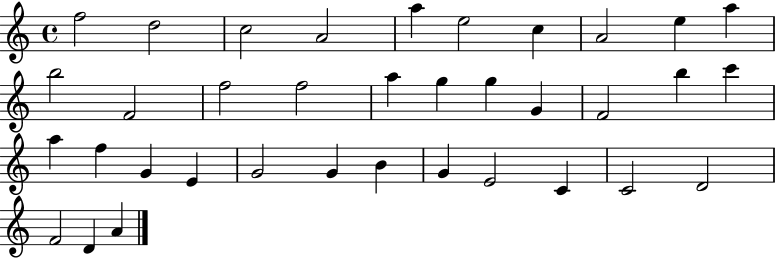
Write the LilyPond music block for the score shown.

{
  \clef treble
  \time 4/4
  \defaultTimeSignature
  \key c \major
  f''2 d''2 | c''2 a'2 | a''4 e''2 c''4 | a'2 e''4 a''4 | \break b''2 f'2 | f''2 f''2 | a''4 g''4 g''4 g'4 | f'2 b''4 c'''4 | \break a''4 f''4 g'4 e'4 | g'2 g'4 b'4 | g'4 e'2 c'4 | c'2 d'2 | \break f'2 d'4 a'4 | \bar "|."
}